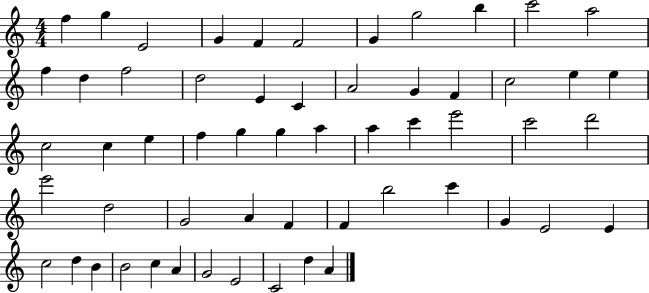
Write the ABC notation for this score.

X:1
T:
M:4/4
L:1/8
K:C
f2 g2 E4 | G2 F2 F4 | G2 g4 b2 | c'4 a4 |
f2 d2 f4 | d4 E2 C2 | A4 G2 F2 | c4 e2 e2 |
c4 c2 e2 | f2 g2 g2 a2 | a2 c'2 e'4 | c'4 d'4 |
e'4 d4 | G4 A2 F2 | F2 b4 c'2 | G2 E4 E2 |
c4 d2 B2 | B4 c2 A2 | G4 E4 | C4 d2 A2 |]